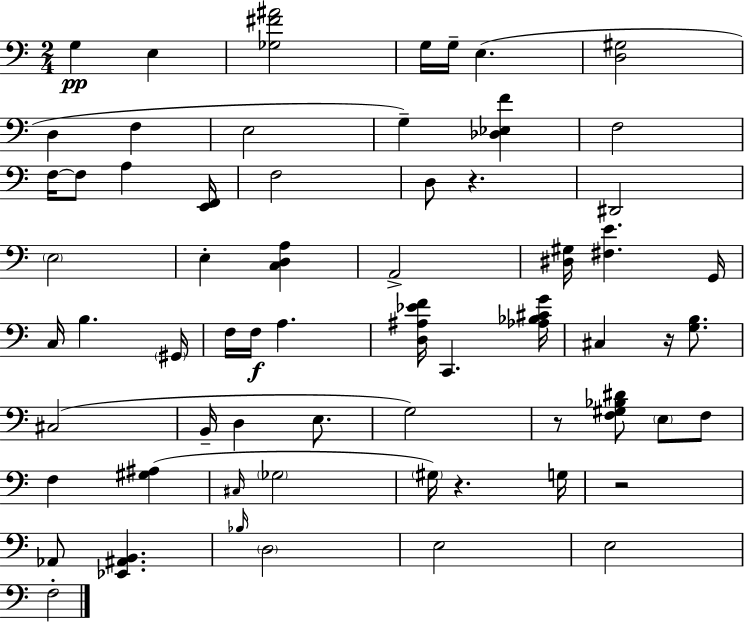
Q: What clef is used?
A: bass